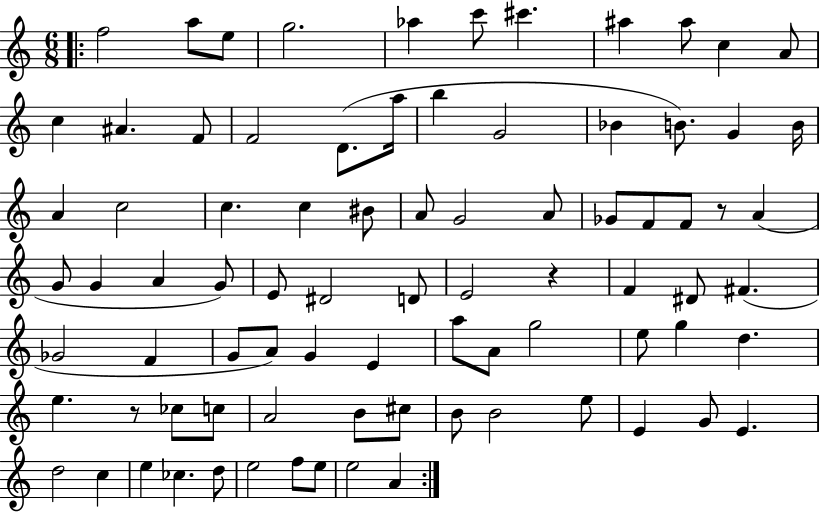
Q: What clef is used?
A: treble